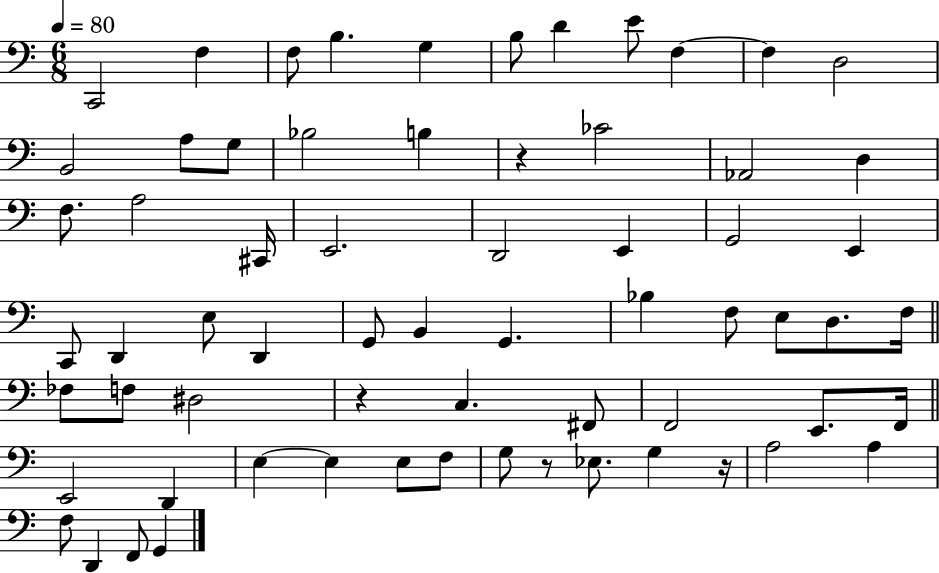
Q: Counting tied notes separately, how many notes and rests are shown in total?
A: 66